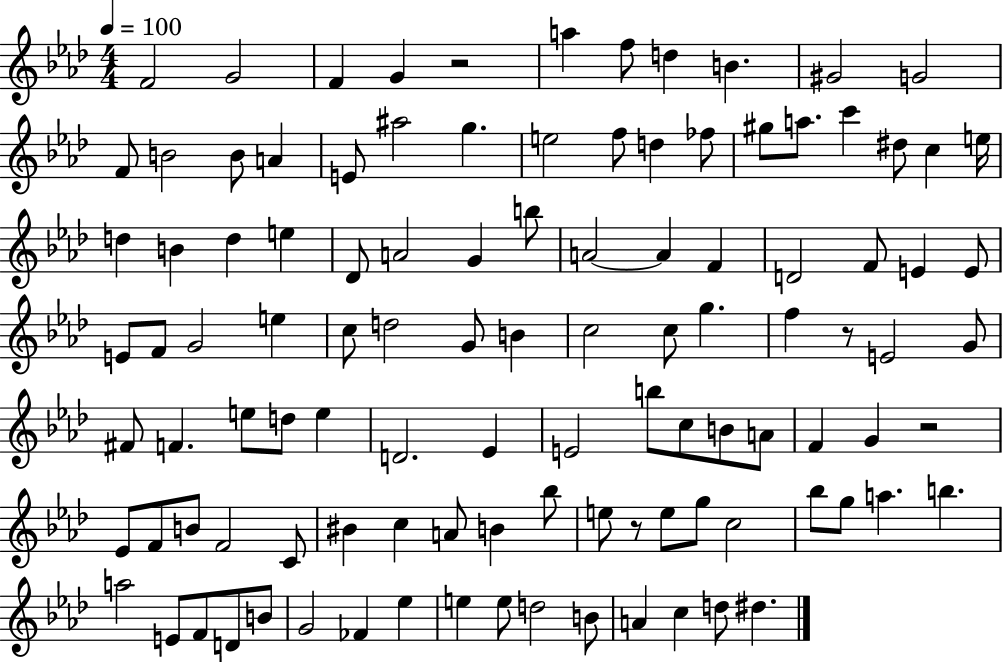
{
  \clef treble
  \numericTimeSignature
  \time 4/4
  \key aes \major
  \tempo 4 = 100
  f'2 g'2 | f'4 g'4 r2 | a''4 f''8 d''4 b'4. | gis'2 g'2 | \break f'8 b'2 b'8 a'4 | e'8 ais''2 g''4. | e''2 f''8 d''4 fes''8 | gis''8 a''8. c'''4 dis''8 c''4 e''16 | \break d''4 b'4 d''4 e''4 | des'8 a'2 g'4 b''8 | a'2~ a'4 f'4 | d'2 f'8 e'4 e'8 | \break e'8 f'8 g'2 e''4 | c''8 d''2 g'8 b'4 | c''2 c''8 g''4. | f''4 r8 e'2 g'8 | \break fis'8 f'4. e''8 d''8 e''4 | d'2. ees'4 | e'2 b''8 c''8 b'8 a'8 | f'4 g'4 r2 | \break ees'8 f'8 b'8 f'2 c'8 | bis'4 c''4 a'8 b'4 bes''8 | e''8 r8 e''8 g''8 c''2 | bes''8 g''8 a''4. b''4. | \break a''2 e'8 f'8 d'8 b'8 | g'2 fes'4 ees''4 | e''4 e''8 d''2 b'8 | a'4 c''4 d''8 dis''4. | \break \bar "|."
}